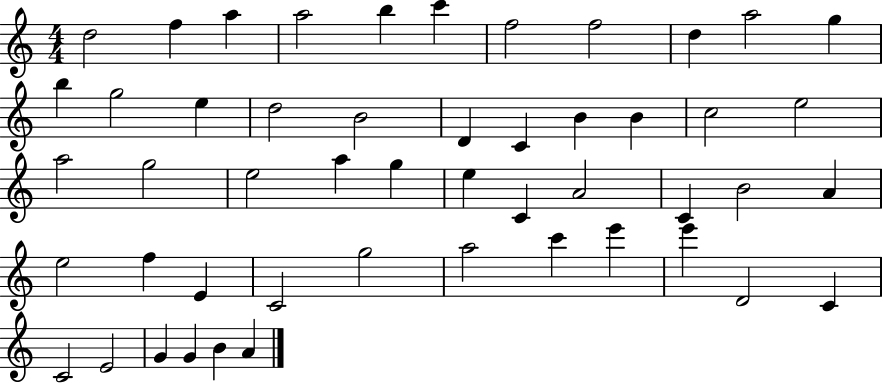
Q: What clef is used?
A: treble